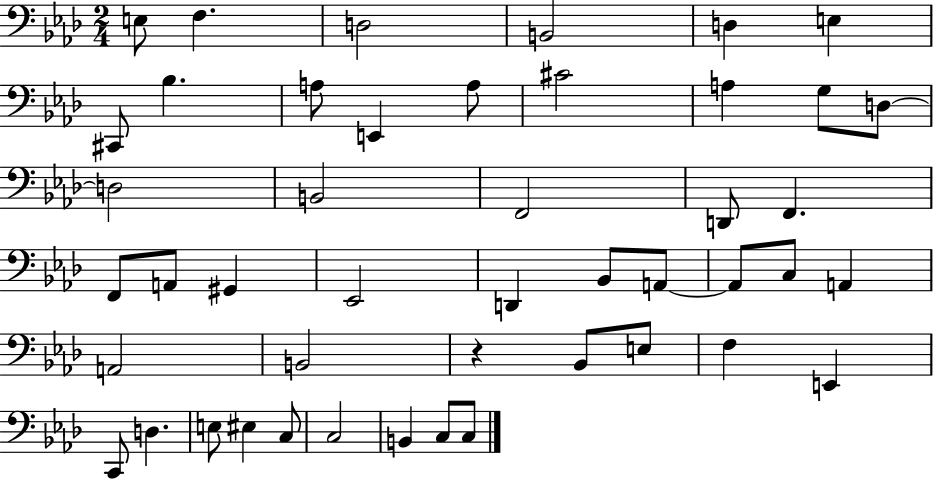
{
  \clef bass
  \numericTimeSignature
  \time 2/4
  \key aes \major
  e8 f4. | d2 | b,2 | d4 e4 | \break cis,8 bes4. | a8 e,4 a8 | cis'2 | a4 g8 d8~ | \break d2 | b,2 | f,2 | d,8 f,4. | \break f,8 a,8 gis,4 | ees,2 | d,4 bes,8 a,8~ | a,8 c8 a,4 | \break a,2 | b,2 | r4 bes,8 e8 | f4 e,4 | \break c,8 d4. | e8 eis4 c8 | c2 | b,4 c8 c8 | \break \bar "|."
}